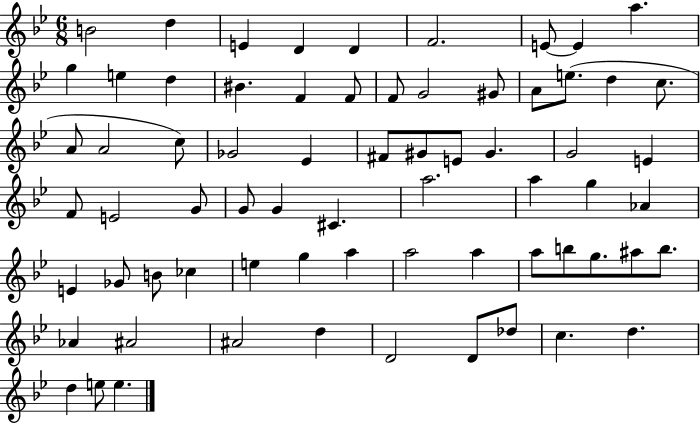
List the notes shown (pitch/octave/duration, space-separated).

B4/h D5/q E4/q D4/q D4/q F4/h. E4/e E4/q A5/q. G5/q E5/q D5/q B#4/q. F4/q F4/e F4/e G4/h G#4/e A4/e E5/e. D5/q C5/e. A4/e A4/h C5/e Gb4/h Eb4/q F#4/e G#4/e E4/e G#4/q. G4/h E4/q F4/e E4/h G4/e G4/e G4/q C#4/q. A5/h. A5/q G5/q Ab4/q E4/q Gb4/e B4/e Cb5/q E5/q G5/q A5/q A5/h A5/q A5/e B5/e G5/e. A#5/e B5/e. Ab4/q A#4/h A#4/h D5/q D4/h D4/e Db5/e C5/q. D5/q. D5/q E5/e E5/q.